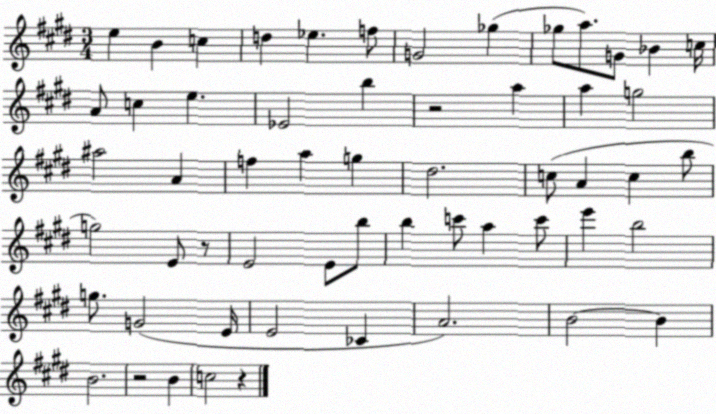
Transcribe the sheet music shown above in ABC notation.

X:1
T:
M:3/4
L:1/8
K:E
e2 B2 =c2 | =d2 _e3 =f | =G4 (_g2 | _g a3/2) =G _B2 =c/2 |
A =c2 e3 | _E4 b2 | z4 a2 | a2 =g4 |
^a4 =A2 | =f2 a2 =g2 | d6 | (=c A2 =c2 b |
=g4) E z | E4 E b | b2 =c' a2 =c' | e'2 b4 |
=g3/2 (=G4 E/2 | E4 _C2 | A6) | B4- B2 |
B6 | z4 B2 | =c4 z2 |]